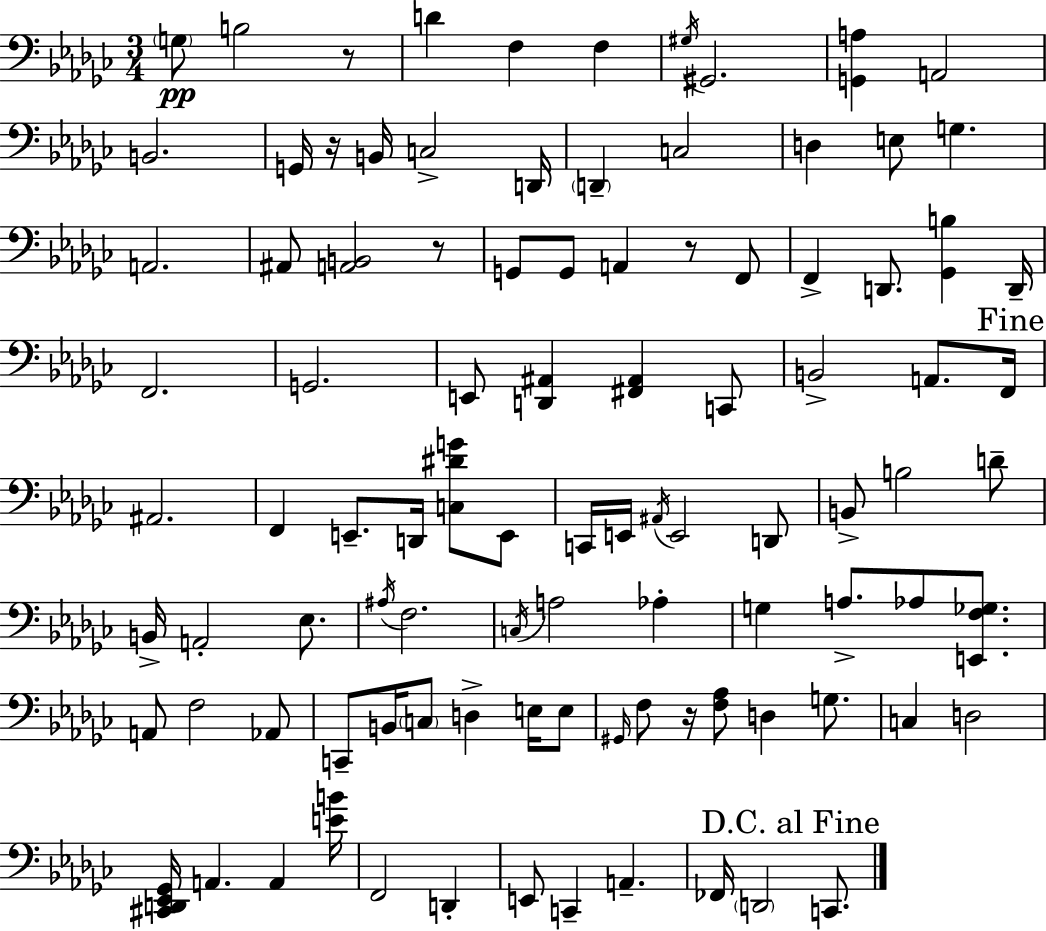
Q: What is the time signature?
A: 3/4